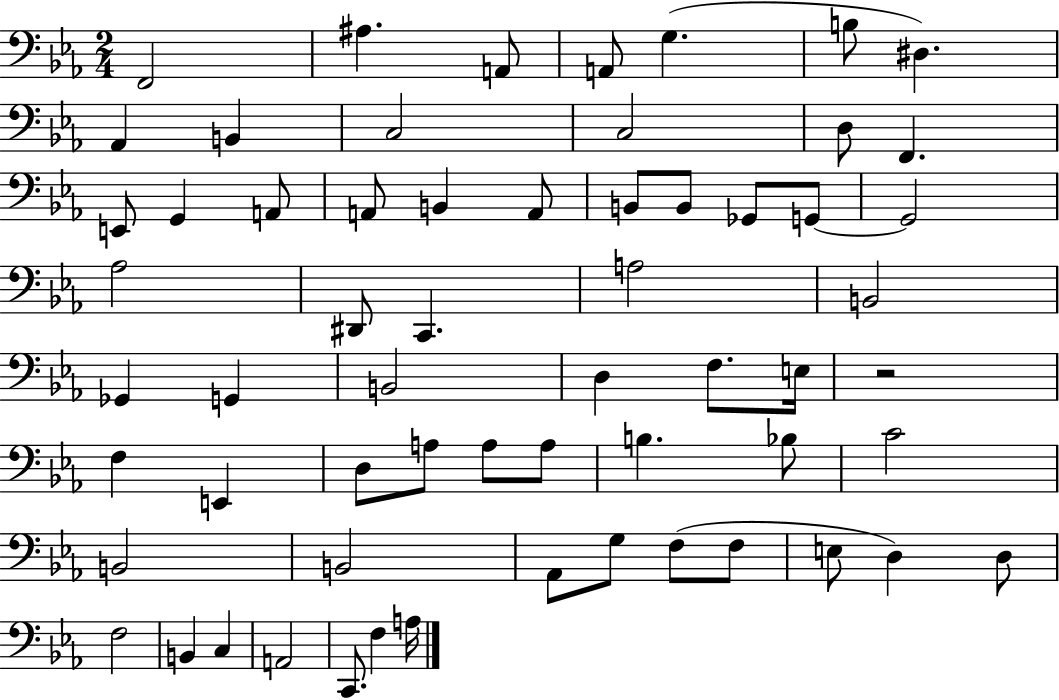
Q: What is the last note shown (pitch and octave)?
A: A3